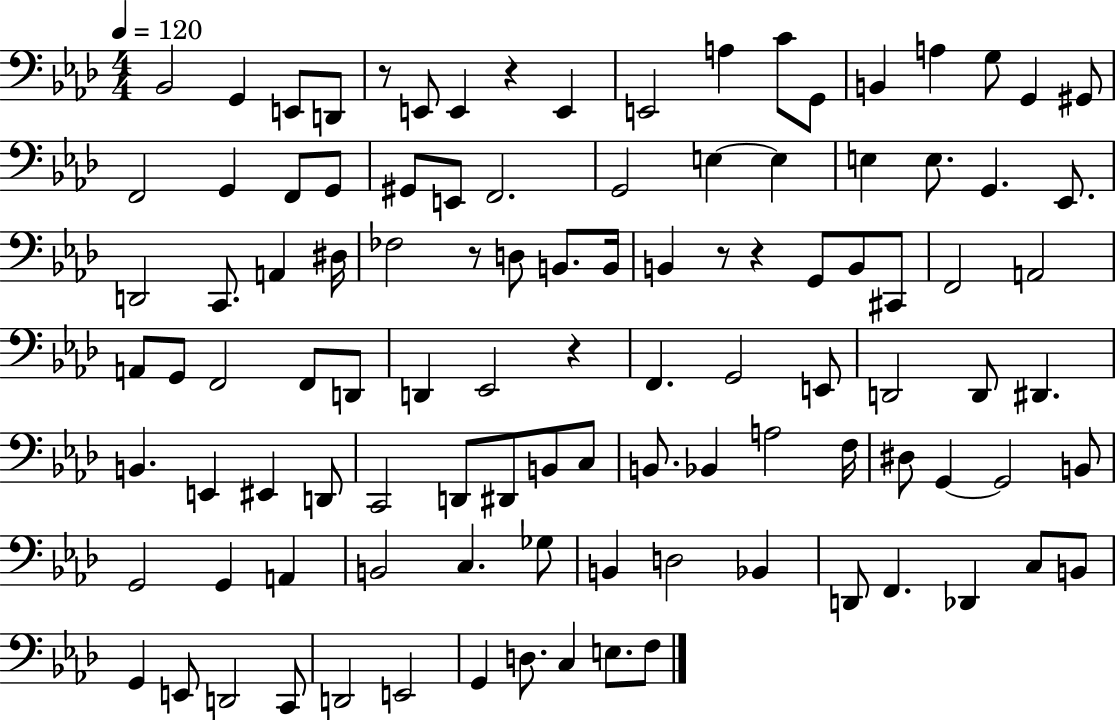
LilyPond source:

{
  \clef bass
  \numericTimeSignature
  \time 4/4
  \key aes \major
  \tempo 4 = 120
  bes,2 g,4 e,8 d,8 | r8 e,8 e,4 r4 e,4 | e,2 a4 c'8 g,8 | b,4 a4 g8 g,4 gis,8 | \break f,2 g,4 f,8 g,8 | gis,8 e,8 f,2. | g,2 e4~ e4 | e4 e8. g,4. ees,8. | \break d,2 c,8. a,4 dis16 | fes2 r8 d8 b,8. b,16 | b,4 r8 r4 g,8 b,8 cis,8 | f,2 a,2 | \break a,8 g,8 f,2 f,8 d,8 | d,4 ees,2 r4 | f,4. g,2 e,8 | d,2 d,8 dis,4. | \break b,4. e,4 eis,4 d,8 | c,2 d,8 dis,8 b,8 c8 | b,8. bes,4 a2 f16 | dis8 g,4~ g,2 b,8 | \break g,2 g,4 a,4 | b,2 c4. ges8 | b,4 d2 bes,4 | d,8 f,4. des,4 c8 b,8 | \break g,4 e,8 d,2 c,8 | d,2 e,2 | g,4 d8. c4 e8. f8 | \bar "|."
}